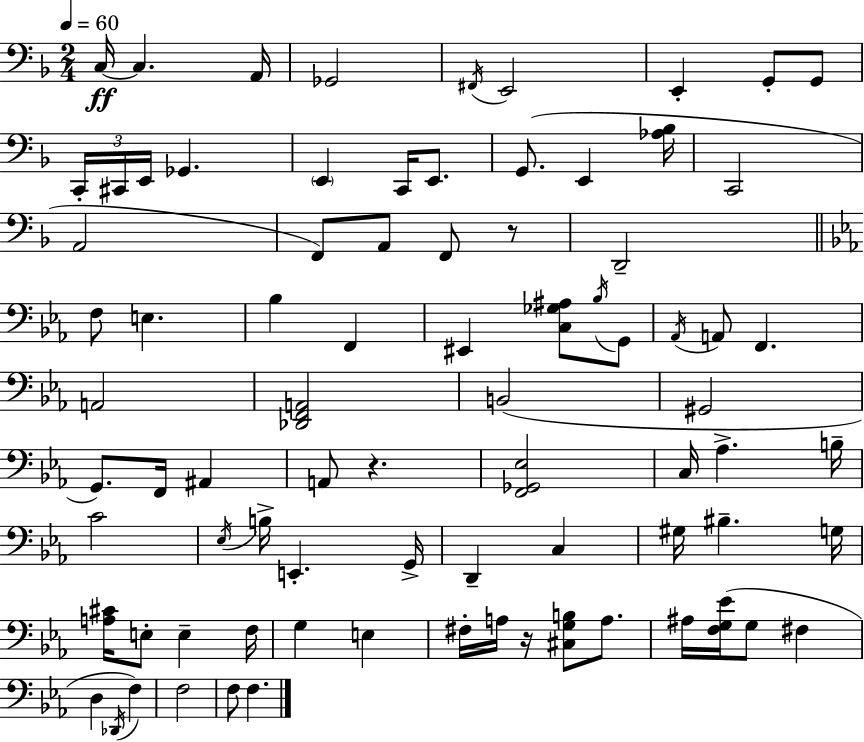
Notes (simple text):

C3/s C3/q. A2/s Gb2/h {F#2/s} E2/h E2/q G2/e G2/e 3(C2/s C#2/s E2/s) Gb2/q. E2/q C2/s E2/e. G2/e. E2/q [Ab3,Bb3]/s C2/h A2/h F2/e A2/e F2/e R/e D2/h F3/e E3/q. Bb3/q F2/q E#2/q [C3,Gb3,A#3]/e {Bb3/s} G2/e {Ab2/s} A2/e F2/q. A2/h [Db2,F2,A2]/h B2/h G#2/h G2/e. F2/s A#2/q A2/e R/q. [F2,Gb2,Eb3]/h C3/s Ab3/q. B3/s C4/h {Eb3/s} B3/s E2/q. G2/s D2/q C3/q G#3/s B#3/q. G3/s [A3,C#4]/s E3/e E3/q F3/s G3/q E3/q F#3/s A3/s R/s [C#3,G3,B3]/e A3/e. A#3/s [F3,G3,Eb4]/s G3/e F#3/q D3/q {Db2/s} F3/q F3/h F3/e F3/q.